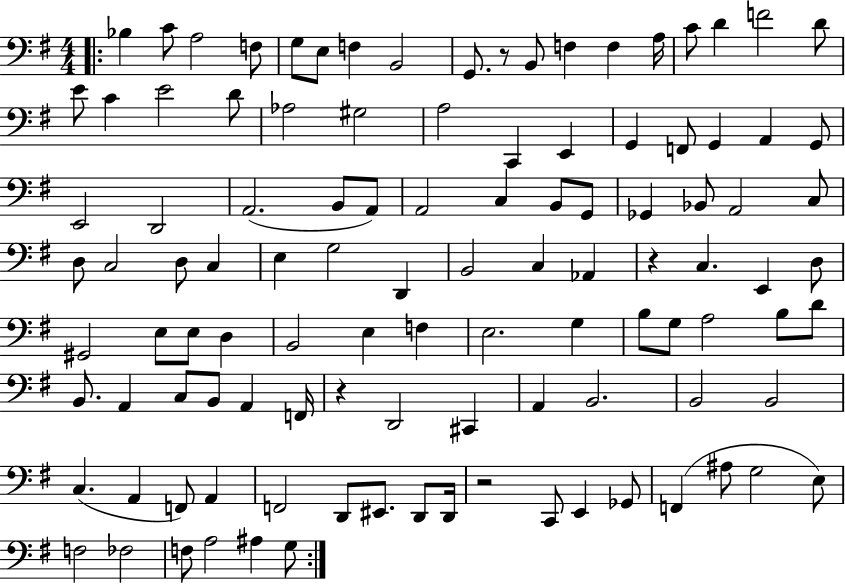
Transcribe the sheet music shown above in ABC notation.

X:1
T:
M:4/4
L:1/8
K:G clef=bass
|: _B,2 C A,4 =F, | G, E, =F,2 B,,4 | G,,3/2 z B,, =F,2 =F,2 A,/2 | C D2 =F4 D |
E C2 E4 D | _A,4 ^G,4 | A,4 C,,2 E,,2 | G,,2 =F,, G,,2 A,,2 G,, |
E,,4 D,,4 | (A,,6 B,, A,,) | A,,4 C,2 B,, G,, | _G,,2 _B,, A,,4 C, |
D, C,4 D, C,2 | E,2 G,4 D,,2 | B,,4 C,2 _A,,2 | z2 C,3 E,,2 D, |
^G,,4 E, E, D,2 | B,,4 E,2 =F,2 | E,6 G,2 | B, G, A,4 B, D |
B,,3/2 A,,2 C, B,, A,,2 =F,,/2 | z2 D,,4 ^C,,2 | A,,2 B,,6 | B,,4 B,,4 |
(C,3 A,,2 =F,,) A,,2 | =F,,4 D,, ^E,,3/2 D,, D,,/2 | z4 C,, E,,2 _G,, | (=F,,2 ^A, G,4 E,) |
=F,4 _F,4 | =F, A,4 ^A,2 G, :|